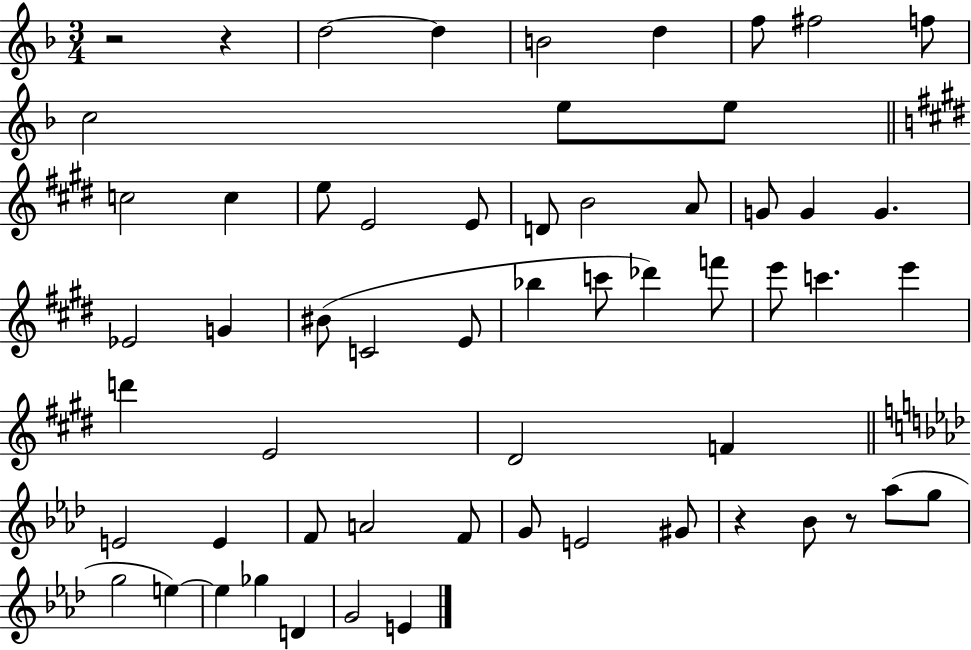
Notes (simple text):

R/h R/q D5/h D5/q B4/h D5/q F5/e F#5/h F5/e C5/h E5/e E5/e C5/h C5/q E5/e E4/h E4/e D4/e B4/h A4/e G4/e G4/q G4/q. Eb4/h G4/q B#4/e C4/h E4/e Bb5/q C6/e Db6/q F6/e E6/e C6/q. E6/q D6/q E4/h D#4/h F4/q E4/h E4/q F4/e A4/h F4/e G4/e E4/h G#4/e R/q Bb4/e R/e Ab5/e G5/e G5/h E5/q E5/q Gb5/q D4/q G4/h E4/q